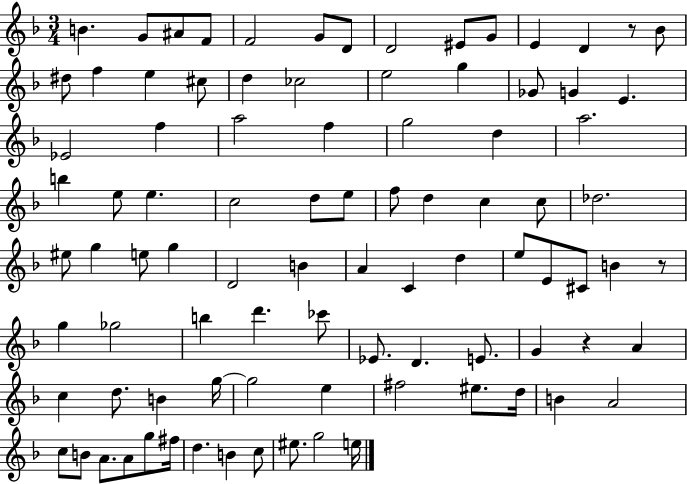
B4/q. G4/e A#4/e F4/e F4/h G4/e D4/e D4/h E#4/e G4/e E4/q D4/q R/e Bb4/e D#5/e F5/q E5/q C#5/e D5/q Cb5/h E5/h G5/q Gb4/e G4/q E4/q. Eb4/h F5/q A5/h F5/q G5/h D5/q A5/h. B5/q E5/e E5/q. C5/h D5/e E5/e F5/e D5/q C5/q C5/e Db5/h. E#5/e G5/q E5/e G5/q D4/h B4/q A4/q C4/q D5/q E5/e E4/e C#4/e B4/q R/e G5/q Gb5/h B5/q D6/q. Cb6/e Eb4/e. D4/q. E4/e. G4/q R/q A4/q C5/q D5/e. B4/q G5/s G5/h E5/q F#5/h E#5/e. D5/s B4/q A4/h C5/e B4/e A4/e. A4/e G5/e F#5/s D5/q. B4/q C5/e E#5/e. G5/h E5/s